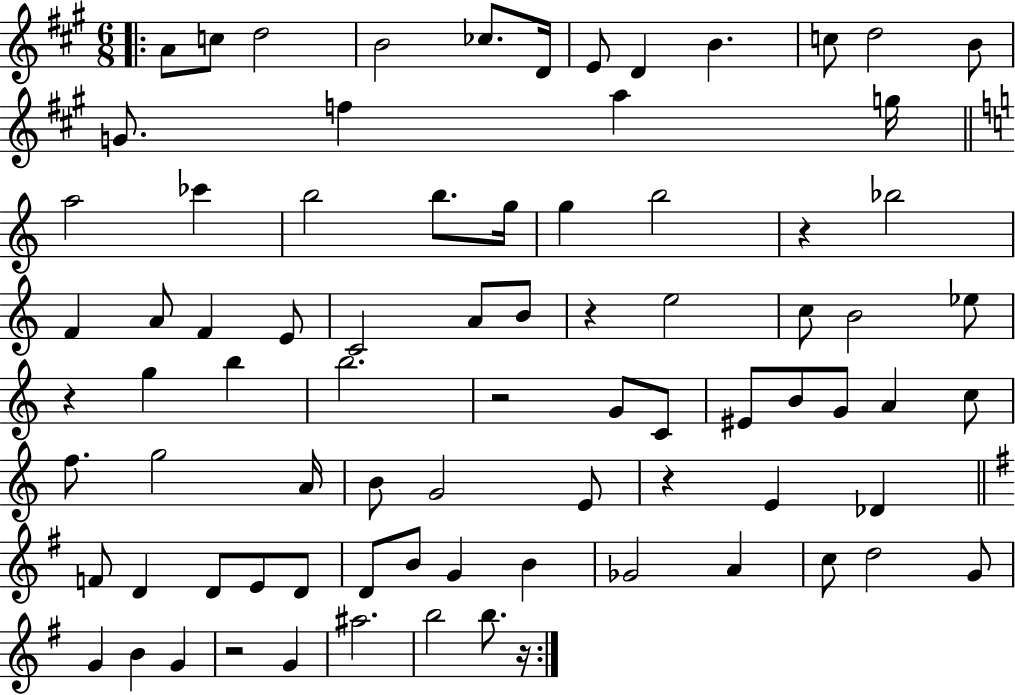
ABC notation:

X:1
T:
M:6/8
L:1/8
K:A
|: A =c d4 | B4 _c3/2 D/2 | E D2 B3 | =c d4 B |
=G3/2 =f2 a2 =g/2 ||
K:C
a4 _c'2 | b4 b3/2 g/2 | g2 b4 | z2 _b4 |
F2 A F2 E | C4 A B | z2 e4 | c B4 _e |
z2 g2 b2 | b6 | z4 G C | ^E B G A2 c |
f3/2 g4 A/2 | B G4 E | z2 E2 _D2 ||
K:Em
=F D2 D E D | D B G2 B2 | _G4 A2 | c d4 G |
G2 B2 G2 | z4 G2 | ^a6 | b4 b3/2 z/2 :|